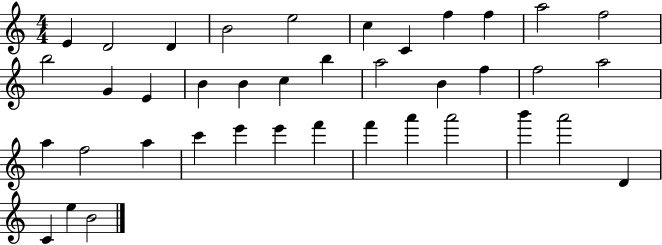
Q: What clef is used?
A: treble